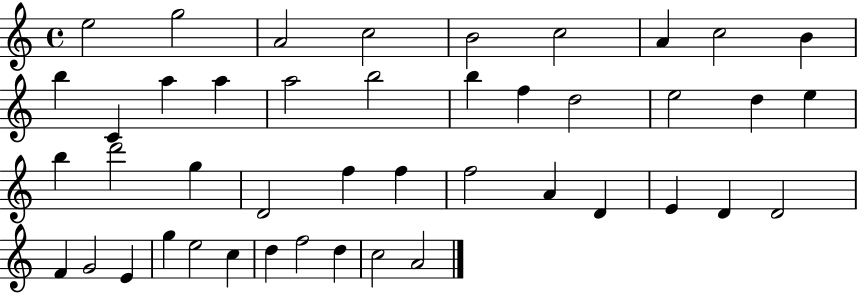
E5/h G5/h A4/h C5/h B4/h C5/h A4/q C5/h B4/q B5/q C4/q A5/q A5/q A5/h B5/h B5/q F5/q D5/h E5/h D5/q E5/q B5/q D6/h G5/q D4/h F5/q F5/q F5/h A4/q D4/q E4/q D4/q D4/h F4/q G4/h E4/q G5/q E5/h C5/q D5/q F5/h D5/q C5/h A4/h